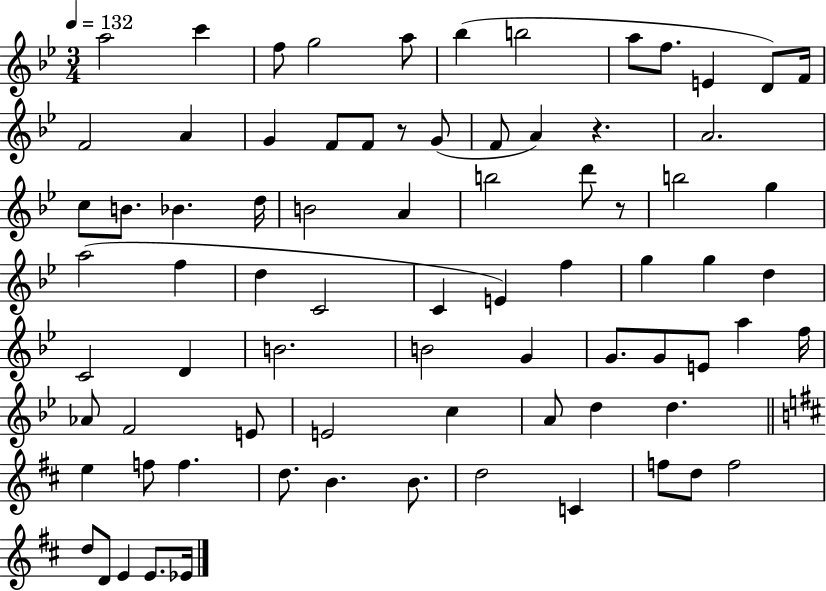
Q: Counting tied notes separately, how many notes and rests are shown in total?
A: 78